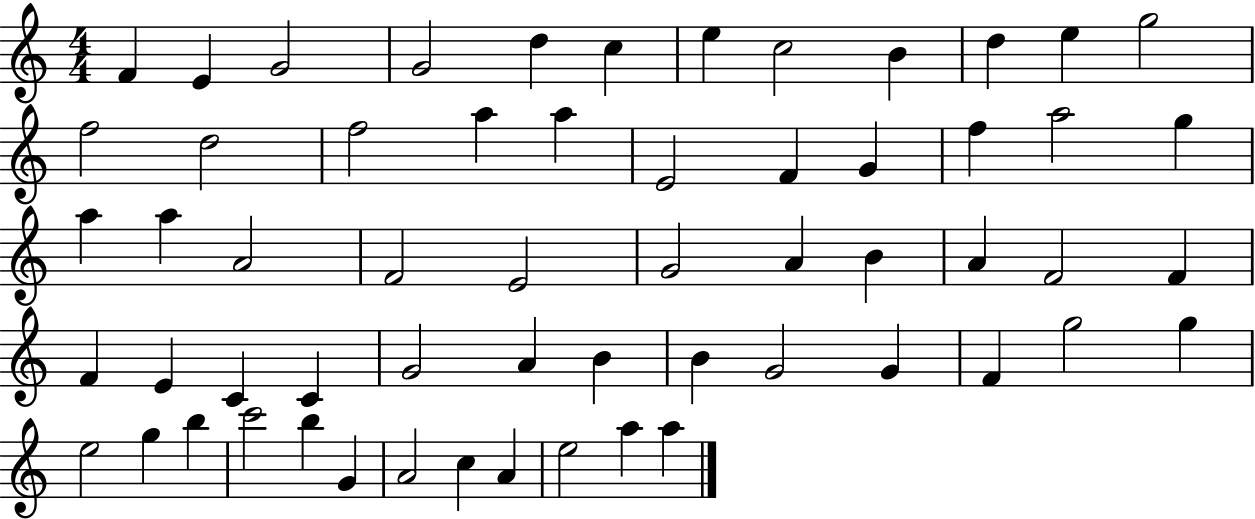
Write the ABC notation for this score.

X:1
T:
M:4/4
L:1/8
K:C
F2 E2 G4 | G4 d2 c2 | e2 c4 B2 | d2 e2 g4 |
f4 d4 | f4 a2 a2 | E4 F2 G2 | f2 a4 g2 |
a2 a2 A4 | F4 E4 | G4 A2 B2 | A2 F4 F2 |
F2 E2 C2 C2 | G4 A2 B2 | B2 G4 G2 | F2 g4 g2 |
e4 g2 b2 | c'4 b2 G2 | A4 c2 A2 | e4 a2 a2 |]